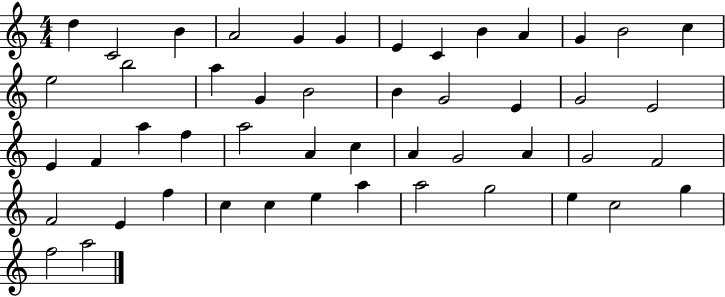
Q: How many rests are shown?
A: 0